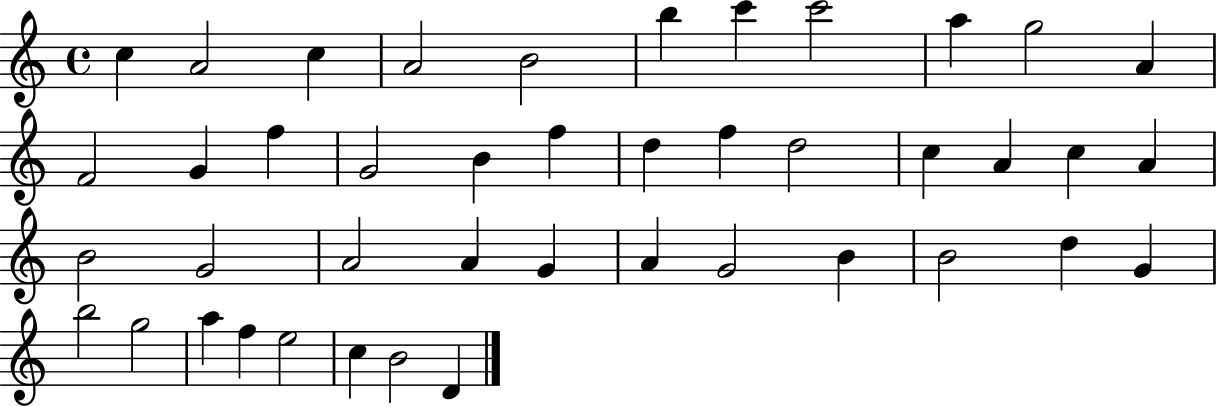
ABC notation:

X:1
T:
M:C
L:1/8
K:C
c2 A4 c2 | A4 B4 | b2 c'2 c'4 | a2 g4 A2 |
F4 G2 f2 | G4 B2 f2 | d2 f2 d4 | c2 A2 c2 A2 |
B4 G4 | A4 A2 G2 | A2 G4 B2 | B4 d2 G2 |
b4 g4 | a2 f2 e4 | c2 B4 D2 |]